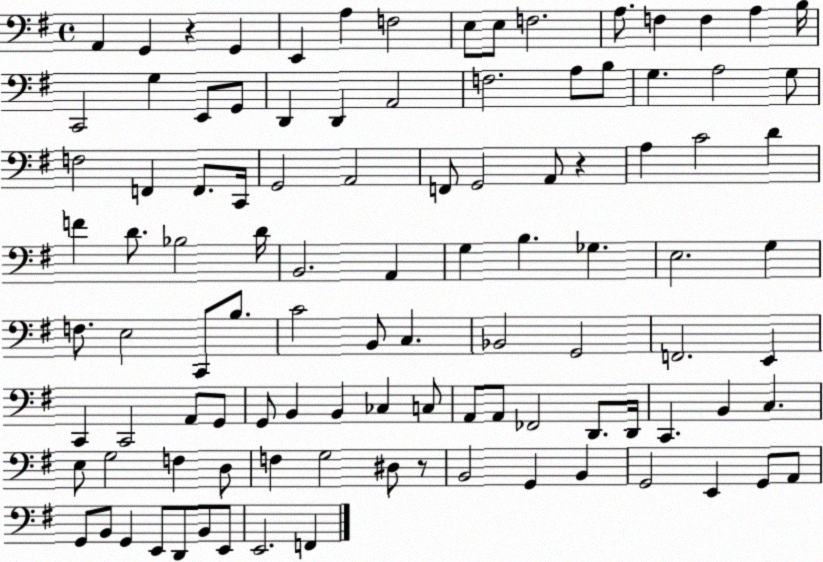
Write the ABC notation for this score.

X:1
T:
M:C
L:1/8
K:G clef=bass
A,,2 G,,2 z2 G,,2 | E,,2 A,2 =F,4 | E, E, =F,6 | A,3/2 =F,2 =F,2 A,2 B,/2 |
C,,4 G,2 E,, G,, | D,,2 D,,2 A,,4 | =F,6 A, B, | G,3 A,4 G, |
=F,4 =F,,2 =F,,3/2 C,,/2 | G,,4 A,,4 | =F,, G,,4 A,, z2 | A,2 C4 D2 |
=F2 D3/2 _B,4 D/2 | B,,6 A,,2 | G,2 B,3 _G,3 | E,6 G,2 |
=F,3/2 E,4 C,, B,3/2 | C4 B,, C,3 | _B,,4 G,,4 | =F,,6 E,,2 |
C,,2 C,,4 A,, G,, | G,, B,,2 B,,2 _C,2 =C, | A,, A,, _F,,4 D,,3/2 D,,/2 | C,,3 B,,2 C,3 |
E, G,4 =F,2 D, | =F,2 G,4 ^D, z | B,,4 G,,2 B,,2 | G,,4 E,,2 G,, A,, |
G,, B,, G,,2 E,, D,, B,, E,, | E,,6 =F,,2 |]